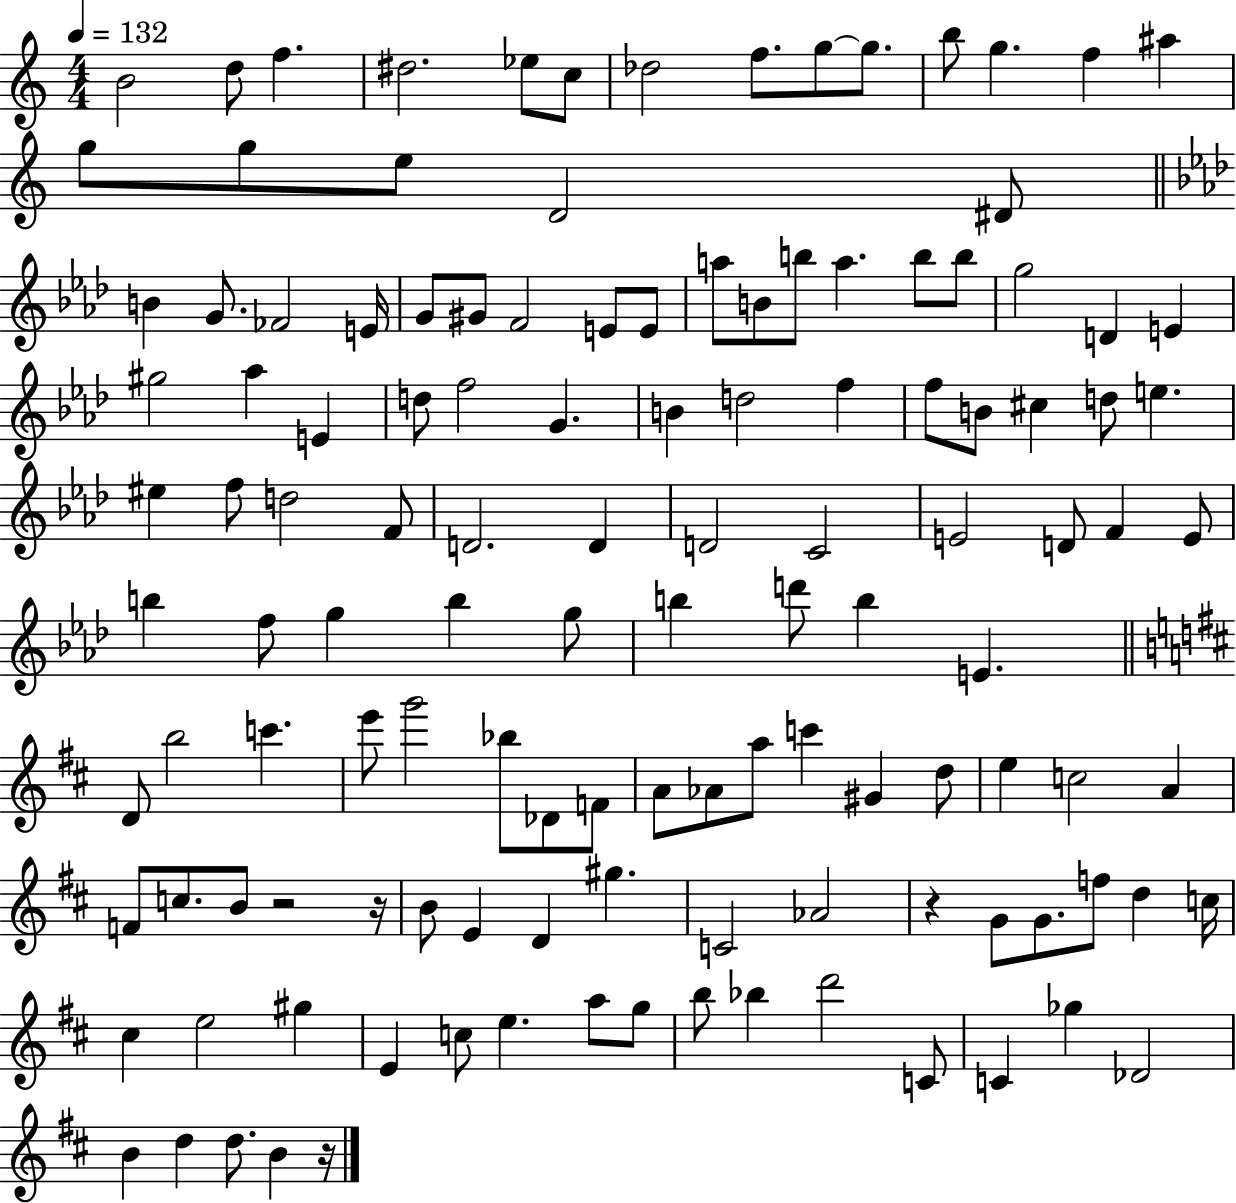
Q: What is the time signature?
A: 4/4